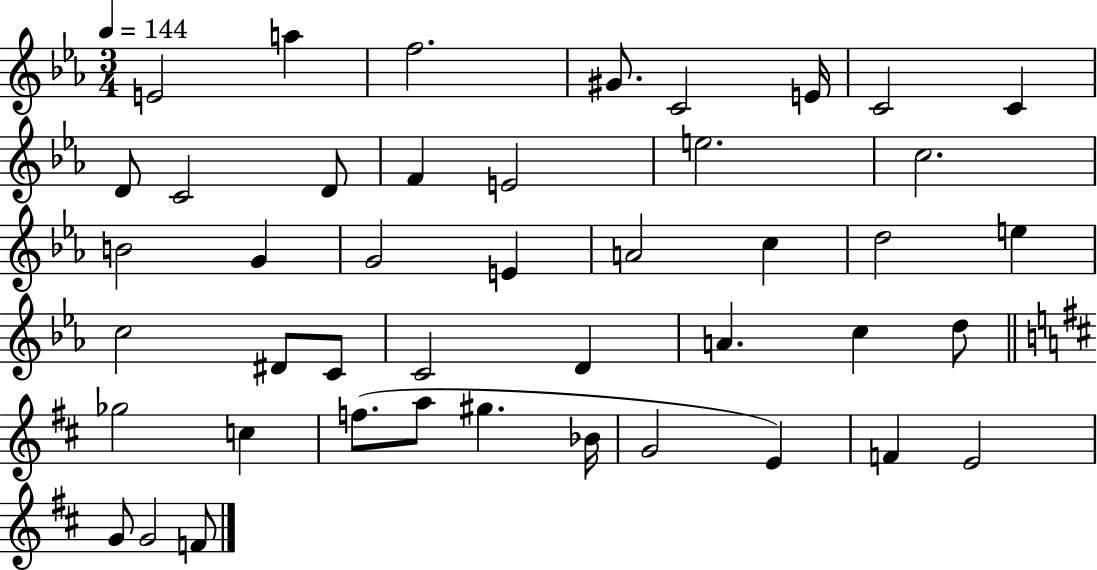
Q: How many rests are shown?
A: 0